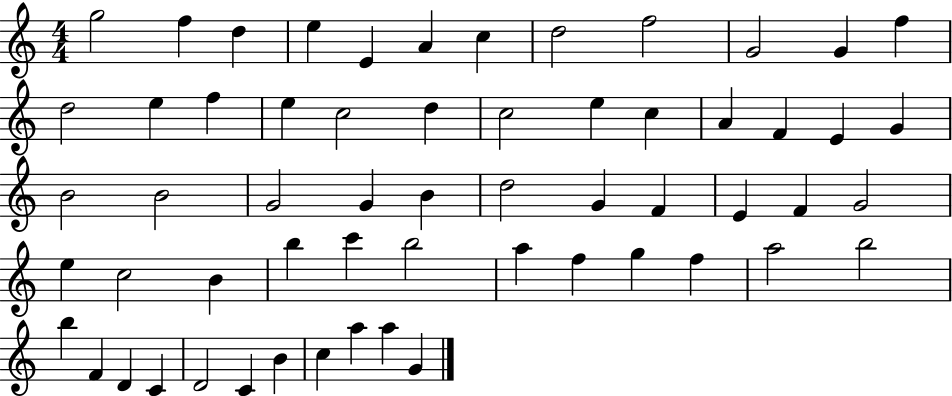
G5/h F5/q D5/q E5/q E4/q A4/q C5/q D5/h F5/h G4/h G4/q F5/q D5/h E5/q F5/q E5/q C5/h D5/q C5/h E5/q C5/q A4/q F4/q E4/q G4/q B4/h B4/h G4/h G4/q B4/q D5/h G4/q F4/q E4/q F4/q G4/h E5/q C5/h B4/q B5/q C6/q B5/h A5/q F5/q G5/q F5/q A5/h B5/h B5/q F4/q D4/q C4/q D4/h C4/q B4/q C5/q A5/q A5/q G4/q